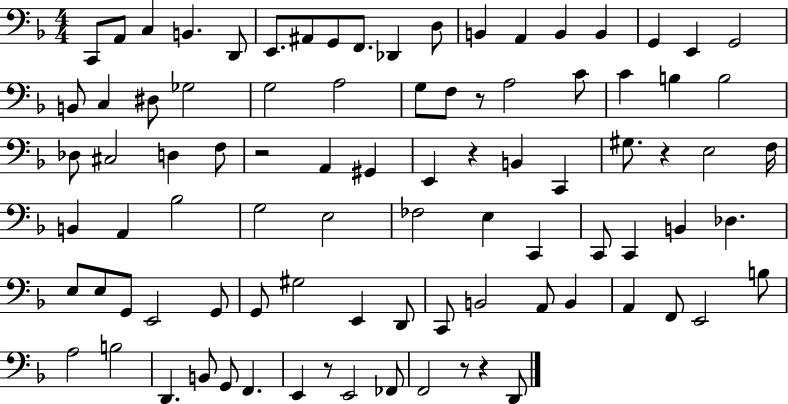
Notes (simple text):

C2/e A2/e C3/q B2/q. D2/e E2/e. A#2/e G2/e F2/e. Db2/q D3/e B2/q A2/q B2/q B2/q G2/q E2/q G2/h B2/e C3/q D#3/e Gb3/h G3/h A3/h G3/e F3/e R/e A3/h C4/e C4/q B3/q B3/h Db3/e C#3/h D3/q F3/e R/h A2/q G#2/q E2/q R/q B2/q C2/q G#3/e. R/q E3/h F3/s B2/q A2/q Bb3/h G3/h E3/h Fb3/h E3/q C2/q C2/e C2/q B2/q Db3/q. E3/e E3/e G2/e E2/h G2/e G2/e G#3/h E2/q D2/e C2/e B2/h A2/e B2/q A2/q F2/e E2/h B3/e A3/h B3/h D2/q. B2/e G2/e F2/q. E2/q R/e E2/h Fb2/e F2/h R/e R/q D2/e